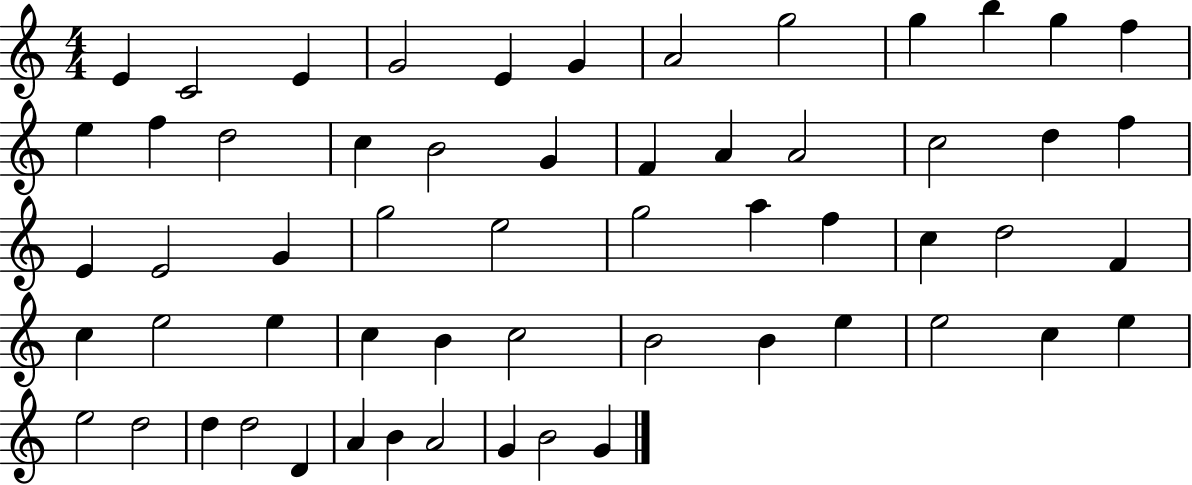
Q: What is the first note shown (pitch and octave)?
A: E4